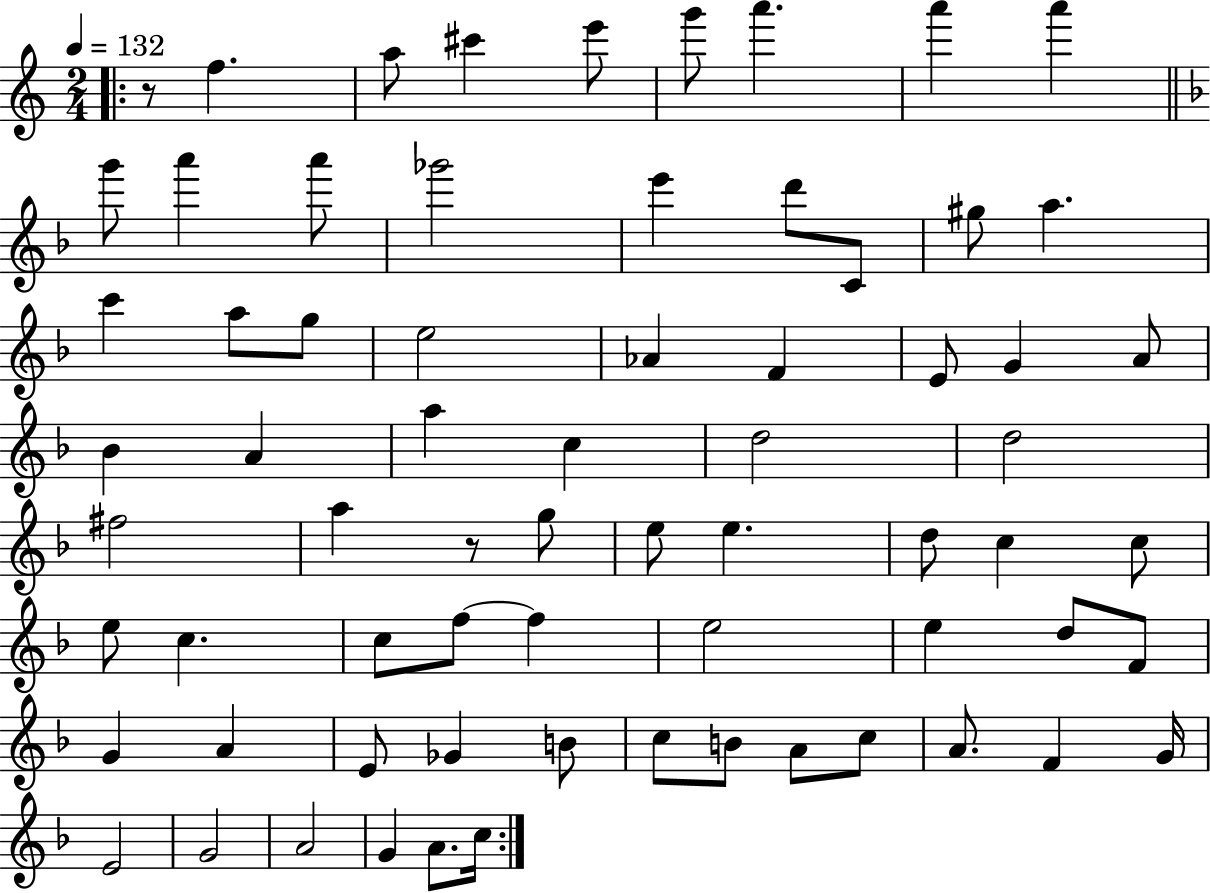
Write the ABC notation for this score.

X:1
T:
M:2/4
L:1/8
Q:1/4=132
K:C
|: z f3 | a ^c'2 e' | g' a'3 | a'2 a'2 ||
K:F
g' a'2 a' | _g'4 | e'2 d' C | ^g a3 |
c'2 a g | e4 | _A2 F2 | E G2 A |
B2 A2 | a2 c2 | d4 | d4 |
^f4 | a2 z g | e e3 | d c2 c |
e c3 | c f- f2 | e4 | e2 d F |
G2 A2 | E _G2 =B | c =B A c | A3/2 F2 G/2 |
E4 | G4 | A4 | G2 A3/2 c/2 :|